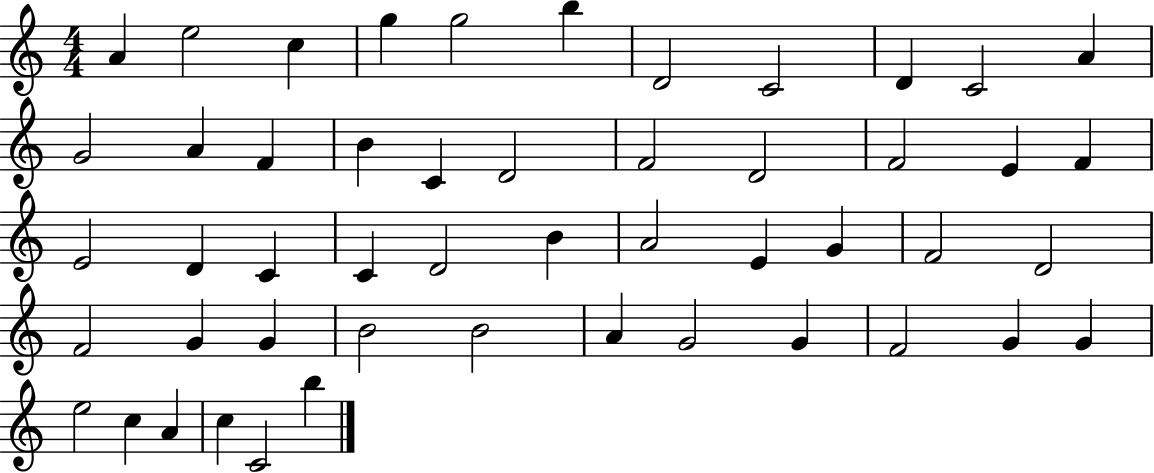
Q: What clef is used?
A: treble